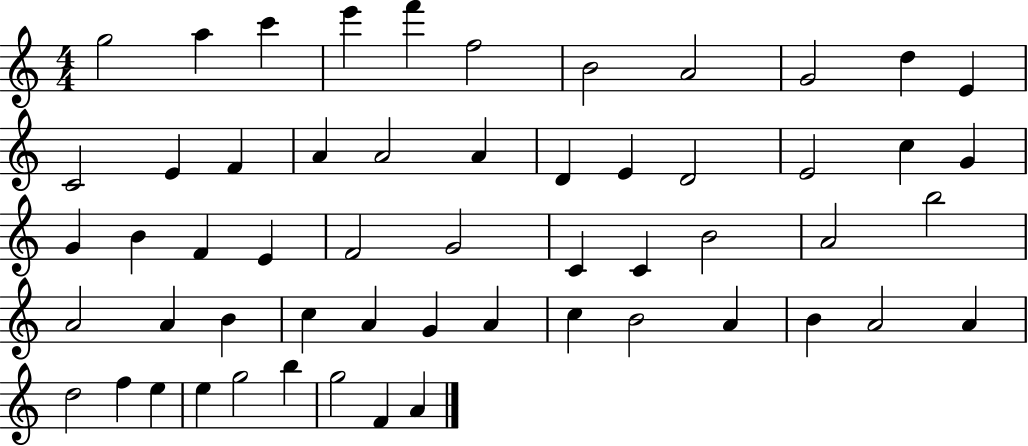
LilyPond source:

{
  \clef treble
  \numericTimeSignature
  \time 4/4
  \key c \major
  g''2 a''4 c'''4 | e'''4 f'''4 f''2 | b'2 a'2 | g'2 d''4 e'4 | \break c'2 e'4 f'4 | a'4 a'2 a'4 | d'4 e'4 d'2 | e'2 c''4 g'4 | \break g'4 b'4 f'4 e'4 | f'2 g'2 | c'4 c'4 b'2 | a'2 b''2 | \break a'2 a'4 b'4 | c''4 a'4 g'4 a'4 | c''4 b'2 a'4 | b'4 a'2 a'4 | \break d''2 f''4 e''4 | e''4 g''2 b''4 | g''2 f'4 a'4 | \bar "|."
}